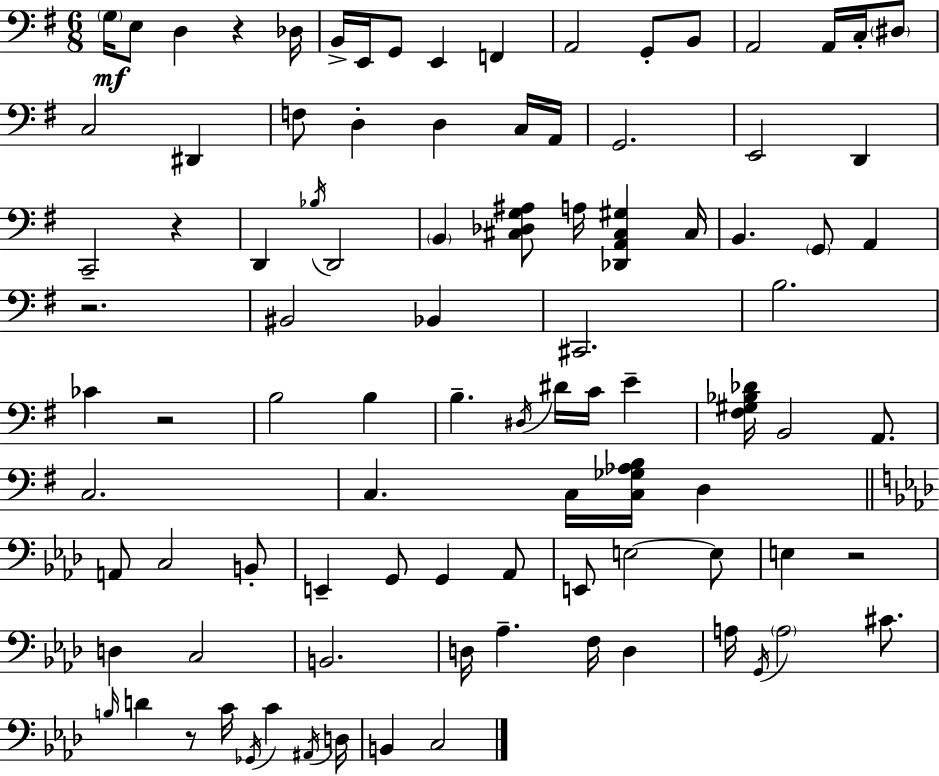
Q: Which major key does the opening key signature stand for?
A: G major